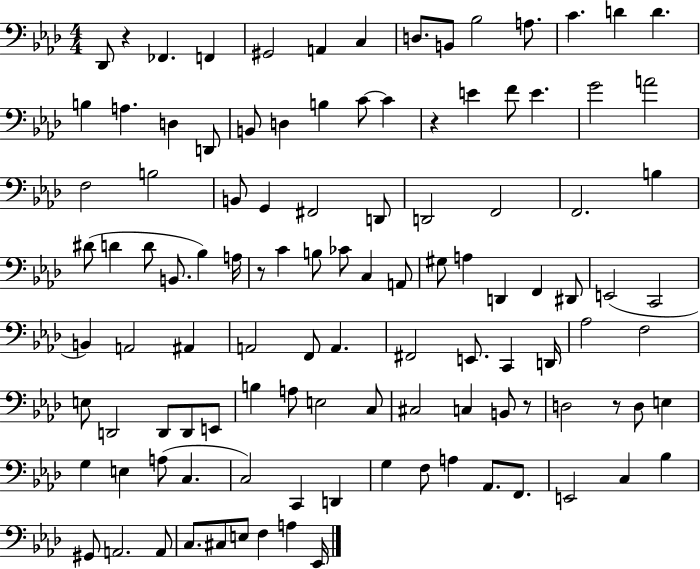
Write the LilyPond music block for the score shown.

{
  \clef bass
  \numericTimeSignature
  \time 4/4
  \key aes \major
  des,8 r4 fes,4. f,4 | gis,2 a,4 c4 | d8. b,8 bes2 a8. | c'4. d'4 d'4. | \break b4 a4. d4 d,8 | b,8 d4 b4 c'8~ c'4 | r4 e'4 f'8 e'4. | g'2 a'2 | \break f2 b2 | b,8 g,4 fis,2 d,8 | d,2 f,2 | f,2. b4 | \break dis'8( d'4 d'8 b,8. bes4) a16 | r8 c'4 b8 ces'8 c4 a,8 | gis8 a4 d,4 f,4 dis,8 | e,2( c,2 | \break b,4) a,2 ais,4 | a,2 f,8 a,4. | fis,2 e,8. c,4 d,16 | aes2 f2 | \break e8 d,2 d,8 d,8 e,8 | b4 a8 e2 c8 | cis2 c4 b,8 r8 | d2 r8 d8 e4 | \break g4 e4 a8( c4. | c2) c,4 d,4 | g4 f8 a4 aes,8. f,8. | e,2 c4 bes4 | \break gis,8 a,2. a,8 | c8. cis8 e8 f4 a4 ees,16 | \bar "|."
}